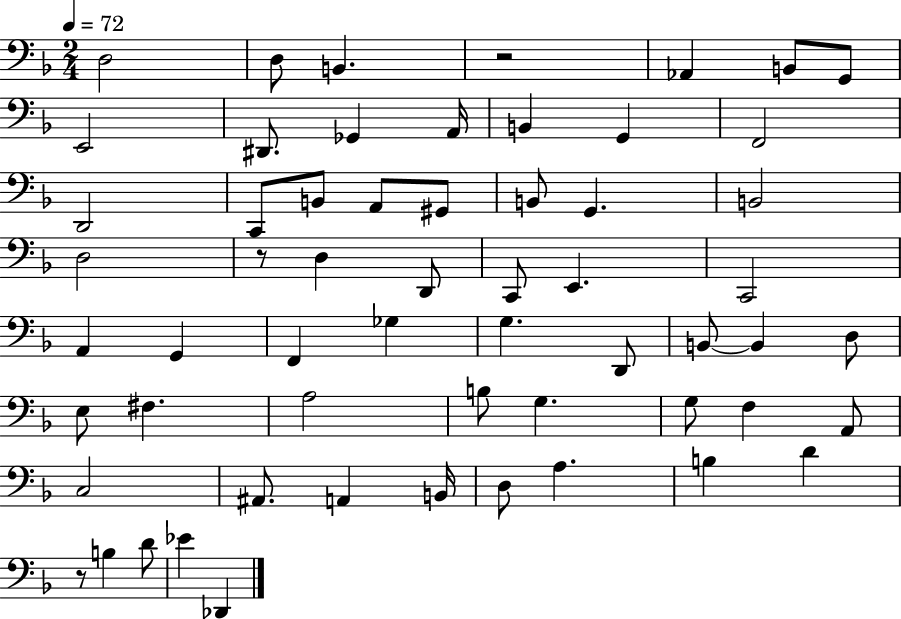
X:1
T:
M:2/4
L:1/8
Q:1/4=72
K:F clef=bass
D,4 | D, =B,,3 | z4 | _A,,2 =B,, G,, |
E,,4 | ^D,,3/2 _G,,2 A,,/2 | =B,,2 G,,2 | F,,4 |
D,,4 | C,, =B,, A,, ^G,, | =B,, G,,3 | =B,,4 |
D,4 | z D,2 D,, | C,, E,,3 | C,,4 |
A,,2 G,,2 | F,,2 _G,2 | G,3 D,, | =B,,- =B,,2 D, |
E, ^F,3 | A,4 | =B, G,3 | G, F,2 A,, |
C,4 | ^A,,3/2 =A,,2 =B,,/2 | D, A,3 | =B,2 D2 |
z =B,2 D | _E2 _D,,2 |]